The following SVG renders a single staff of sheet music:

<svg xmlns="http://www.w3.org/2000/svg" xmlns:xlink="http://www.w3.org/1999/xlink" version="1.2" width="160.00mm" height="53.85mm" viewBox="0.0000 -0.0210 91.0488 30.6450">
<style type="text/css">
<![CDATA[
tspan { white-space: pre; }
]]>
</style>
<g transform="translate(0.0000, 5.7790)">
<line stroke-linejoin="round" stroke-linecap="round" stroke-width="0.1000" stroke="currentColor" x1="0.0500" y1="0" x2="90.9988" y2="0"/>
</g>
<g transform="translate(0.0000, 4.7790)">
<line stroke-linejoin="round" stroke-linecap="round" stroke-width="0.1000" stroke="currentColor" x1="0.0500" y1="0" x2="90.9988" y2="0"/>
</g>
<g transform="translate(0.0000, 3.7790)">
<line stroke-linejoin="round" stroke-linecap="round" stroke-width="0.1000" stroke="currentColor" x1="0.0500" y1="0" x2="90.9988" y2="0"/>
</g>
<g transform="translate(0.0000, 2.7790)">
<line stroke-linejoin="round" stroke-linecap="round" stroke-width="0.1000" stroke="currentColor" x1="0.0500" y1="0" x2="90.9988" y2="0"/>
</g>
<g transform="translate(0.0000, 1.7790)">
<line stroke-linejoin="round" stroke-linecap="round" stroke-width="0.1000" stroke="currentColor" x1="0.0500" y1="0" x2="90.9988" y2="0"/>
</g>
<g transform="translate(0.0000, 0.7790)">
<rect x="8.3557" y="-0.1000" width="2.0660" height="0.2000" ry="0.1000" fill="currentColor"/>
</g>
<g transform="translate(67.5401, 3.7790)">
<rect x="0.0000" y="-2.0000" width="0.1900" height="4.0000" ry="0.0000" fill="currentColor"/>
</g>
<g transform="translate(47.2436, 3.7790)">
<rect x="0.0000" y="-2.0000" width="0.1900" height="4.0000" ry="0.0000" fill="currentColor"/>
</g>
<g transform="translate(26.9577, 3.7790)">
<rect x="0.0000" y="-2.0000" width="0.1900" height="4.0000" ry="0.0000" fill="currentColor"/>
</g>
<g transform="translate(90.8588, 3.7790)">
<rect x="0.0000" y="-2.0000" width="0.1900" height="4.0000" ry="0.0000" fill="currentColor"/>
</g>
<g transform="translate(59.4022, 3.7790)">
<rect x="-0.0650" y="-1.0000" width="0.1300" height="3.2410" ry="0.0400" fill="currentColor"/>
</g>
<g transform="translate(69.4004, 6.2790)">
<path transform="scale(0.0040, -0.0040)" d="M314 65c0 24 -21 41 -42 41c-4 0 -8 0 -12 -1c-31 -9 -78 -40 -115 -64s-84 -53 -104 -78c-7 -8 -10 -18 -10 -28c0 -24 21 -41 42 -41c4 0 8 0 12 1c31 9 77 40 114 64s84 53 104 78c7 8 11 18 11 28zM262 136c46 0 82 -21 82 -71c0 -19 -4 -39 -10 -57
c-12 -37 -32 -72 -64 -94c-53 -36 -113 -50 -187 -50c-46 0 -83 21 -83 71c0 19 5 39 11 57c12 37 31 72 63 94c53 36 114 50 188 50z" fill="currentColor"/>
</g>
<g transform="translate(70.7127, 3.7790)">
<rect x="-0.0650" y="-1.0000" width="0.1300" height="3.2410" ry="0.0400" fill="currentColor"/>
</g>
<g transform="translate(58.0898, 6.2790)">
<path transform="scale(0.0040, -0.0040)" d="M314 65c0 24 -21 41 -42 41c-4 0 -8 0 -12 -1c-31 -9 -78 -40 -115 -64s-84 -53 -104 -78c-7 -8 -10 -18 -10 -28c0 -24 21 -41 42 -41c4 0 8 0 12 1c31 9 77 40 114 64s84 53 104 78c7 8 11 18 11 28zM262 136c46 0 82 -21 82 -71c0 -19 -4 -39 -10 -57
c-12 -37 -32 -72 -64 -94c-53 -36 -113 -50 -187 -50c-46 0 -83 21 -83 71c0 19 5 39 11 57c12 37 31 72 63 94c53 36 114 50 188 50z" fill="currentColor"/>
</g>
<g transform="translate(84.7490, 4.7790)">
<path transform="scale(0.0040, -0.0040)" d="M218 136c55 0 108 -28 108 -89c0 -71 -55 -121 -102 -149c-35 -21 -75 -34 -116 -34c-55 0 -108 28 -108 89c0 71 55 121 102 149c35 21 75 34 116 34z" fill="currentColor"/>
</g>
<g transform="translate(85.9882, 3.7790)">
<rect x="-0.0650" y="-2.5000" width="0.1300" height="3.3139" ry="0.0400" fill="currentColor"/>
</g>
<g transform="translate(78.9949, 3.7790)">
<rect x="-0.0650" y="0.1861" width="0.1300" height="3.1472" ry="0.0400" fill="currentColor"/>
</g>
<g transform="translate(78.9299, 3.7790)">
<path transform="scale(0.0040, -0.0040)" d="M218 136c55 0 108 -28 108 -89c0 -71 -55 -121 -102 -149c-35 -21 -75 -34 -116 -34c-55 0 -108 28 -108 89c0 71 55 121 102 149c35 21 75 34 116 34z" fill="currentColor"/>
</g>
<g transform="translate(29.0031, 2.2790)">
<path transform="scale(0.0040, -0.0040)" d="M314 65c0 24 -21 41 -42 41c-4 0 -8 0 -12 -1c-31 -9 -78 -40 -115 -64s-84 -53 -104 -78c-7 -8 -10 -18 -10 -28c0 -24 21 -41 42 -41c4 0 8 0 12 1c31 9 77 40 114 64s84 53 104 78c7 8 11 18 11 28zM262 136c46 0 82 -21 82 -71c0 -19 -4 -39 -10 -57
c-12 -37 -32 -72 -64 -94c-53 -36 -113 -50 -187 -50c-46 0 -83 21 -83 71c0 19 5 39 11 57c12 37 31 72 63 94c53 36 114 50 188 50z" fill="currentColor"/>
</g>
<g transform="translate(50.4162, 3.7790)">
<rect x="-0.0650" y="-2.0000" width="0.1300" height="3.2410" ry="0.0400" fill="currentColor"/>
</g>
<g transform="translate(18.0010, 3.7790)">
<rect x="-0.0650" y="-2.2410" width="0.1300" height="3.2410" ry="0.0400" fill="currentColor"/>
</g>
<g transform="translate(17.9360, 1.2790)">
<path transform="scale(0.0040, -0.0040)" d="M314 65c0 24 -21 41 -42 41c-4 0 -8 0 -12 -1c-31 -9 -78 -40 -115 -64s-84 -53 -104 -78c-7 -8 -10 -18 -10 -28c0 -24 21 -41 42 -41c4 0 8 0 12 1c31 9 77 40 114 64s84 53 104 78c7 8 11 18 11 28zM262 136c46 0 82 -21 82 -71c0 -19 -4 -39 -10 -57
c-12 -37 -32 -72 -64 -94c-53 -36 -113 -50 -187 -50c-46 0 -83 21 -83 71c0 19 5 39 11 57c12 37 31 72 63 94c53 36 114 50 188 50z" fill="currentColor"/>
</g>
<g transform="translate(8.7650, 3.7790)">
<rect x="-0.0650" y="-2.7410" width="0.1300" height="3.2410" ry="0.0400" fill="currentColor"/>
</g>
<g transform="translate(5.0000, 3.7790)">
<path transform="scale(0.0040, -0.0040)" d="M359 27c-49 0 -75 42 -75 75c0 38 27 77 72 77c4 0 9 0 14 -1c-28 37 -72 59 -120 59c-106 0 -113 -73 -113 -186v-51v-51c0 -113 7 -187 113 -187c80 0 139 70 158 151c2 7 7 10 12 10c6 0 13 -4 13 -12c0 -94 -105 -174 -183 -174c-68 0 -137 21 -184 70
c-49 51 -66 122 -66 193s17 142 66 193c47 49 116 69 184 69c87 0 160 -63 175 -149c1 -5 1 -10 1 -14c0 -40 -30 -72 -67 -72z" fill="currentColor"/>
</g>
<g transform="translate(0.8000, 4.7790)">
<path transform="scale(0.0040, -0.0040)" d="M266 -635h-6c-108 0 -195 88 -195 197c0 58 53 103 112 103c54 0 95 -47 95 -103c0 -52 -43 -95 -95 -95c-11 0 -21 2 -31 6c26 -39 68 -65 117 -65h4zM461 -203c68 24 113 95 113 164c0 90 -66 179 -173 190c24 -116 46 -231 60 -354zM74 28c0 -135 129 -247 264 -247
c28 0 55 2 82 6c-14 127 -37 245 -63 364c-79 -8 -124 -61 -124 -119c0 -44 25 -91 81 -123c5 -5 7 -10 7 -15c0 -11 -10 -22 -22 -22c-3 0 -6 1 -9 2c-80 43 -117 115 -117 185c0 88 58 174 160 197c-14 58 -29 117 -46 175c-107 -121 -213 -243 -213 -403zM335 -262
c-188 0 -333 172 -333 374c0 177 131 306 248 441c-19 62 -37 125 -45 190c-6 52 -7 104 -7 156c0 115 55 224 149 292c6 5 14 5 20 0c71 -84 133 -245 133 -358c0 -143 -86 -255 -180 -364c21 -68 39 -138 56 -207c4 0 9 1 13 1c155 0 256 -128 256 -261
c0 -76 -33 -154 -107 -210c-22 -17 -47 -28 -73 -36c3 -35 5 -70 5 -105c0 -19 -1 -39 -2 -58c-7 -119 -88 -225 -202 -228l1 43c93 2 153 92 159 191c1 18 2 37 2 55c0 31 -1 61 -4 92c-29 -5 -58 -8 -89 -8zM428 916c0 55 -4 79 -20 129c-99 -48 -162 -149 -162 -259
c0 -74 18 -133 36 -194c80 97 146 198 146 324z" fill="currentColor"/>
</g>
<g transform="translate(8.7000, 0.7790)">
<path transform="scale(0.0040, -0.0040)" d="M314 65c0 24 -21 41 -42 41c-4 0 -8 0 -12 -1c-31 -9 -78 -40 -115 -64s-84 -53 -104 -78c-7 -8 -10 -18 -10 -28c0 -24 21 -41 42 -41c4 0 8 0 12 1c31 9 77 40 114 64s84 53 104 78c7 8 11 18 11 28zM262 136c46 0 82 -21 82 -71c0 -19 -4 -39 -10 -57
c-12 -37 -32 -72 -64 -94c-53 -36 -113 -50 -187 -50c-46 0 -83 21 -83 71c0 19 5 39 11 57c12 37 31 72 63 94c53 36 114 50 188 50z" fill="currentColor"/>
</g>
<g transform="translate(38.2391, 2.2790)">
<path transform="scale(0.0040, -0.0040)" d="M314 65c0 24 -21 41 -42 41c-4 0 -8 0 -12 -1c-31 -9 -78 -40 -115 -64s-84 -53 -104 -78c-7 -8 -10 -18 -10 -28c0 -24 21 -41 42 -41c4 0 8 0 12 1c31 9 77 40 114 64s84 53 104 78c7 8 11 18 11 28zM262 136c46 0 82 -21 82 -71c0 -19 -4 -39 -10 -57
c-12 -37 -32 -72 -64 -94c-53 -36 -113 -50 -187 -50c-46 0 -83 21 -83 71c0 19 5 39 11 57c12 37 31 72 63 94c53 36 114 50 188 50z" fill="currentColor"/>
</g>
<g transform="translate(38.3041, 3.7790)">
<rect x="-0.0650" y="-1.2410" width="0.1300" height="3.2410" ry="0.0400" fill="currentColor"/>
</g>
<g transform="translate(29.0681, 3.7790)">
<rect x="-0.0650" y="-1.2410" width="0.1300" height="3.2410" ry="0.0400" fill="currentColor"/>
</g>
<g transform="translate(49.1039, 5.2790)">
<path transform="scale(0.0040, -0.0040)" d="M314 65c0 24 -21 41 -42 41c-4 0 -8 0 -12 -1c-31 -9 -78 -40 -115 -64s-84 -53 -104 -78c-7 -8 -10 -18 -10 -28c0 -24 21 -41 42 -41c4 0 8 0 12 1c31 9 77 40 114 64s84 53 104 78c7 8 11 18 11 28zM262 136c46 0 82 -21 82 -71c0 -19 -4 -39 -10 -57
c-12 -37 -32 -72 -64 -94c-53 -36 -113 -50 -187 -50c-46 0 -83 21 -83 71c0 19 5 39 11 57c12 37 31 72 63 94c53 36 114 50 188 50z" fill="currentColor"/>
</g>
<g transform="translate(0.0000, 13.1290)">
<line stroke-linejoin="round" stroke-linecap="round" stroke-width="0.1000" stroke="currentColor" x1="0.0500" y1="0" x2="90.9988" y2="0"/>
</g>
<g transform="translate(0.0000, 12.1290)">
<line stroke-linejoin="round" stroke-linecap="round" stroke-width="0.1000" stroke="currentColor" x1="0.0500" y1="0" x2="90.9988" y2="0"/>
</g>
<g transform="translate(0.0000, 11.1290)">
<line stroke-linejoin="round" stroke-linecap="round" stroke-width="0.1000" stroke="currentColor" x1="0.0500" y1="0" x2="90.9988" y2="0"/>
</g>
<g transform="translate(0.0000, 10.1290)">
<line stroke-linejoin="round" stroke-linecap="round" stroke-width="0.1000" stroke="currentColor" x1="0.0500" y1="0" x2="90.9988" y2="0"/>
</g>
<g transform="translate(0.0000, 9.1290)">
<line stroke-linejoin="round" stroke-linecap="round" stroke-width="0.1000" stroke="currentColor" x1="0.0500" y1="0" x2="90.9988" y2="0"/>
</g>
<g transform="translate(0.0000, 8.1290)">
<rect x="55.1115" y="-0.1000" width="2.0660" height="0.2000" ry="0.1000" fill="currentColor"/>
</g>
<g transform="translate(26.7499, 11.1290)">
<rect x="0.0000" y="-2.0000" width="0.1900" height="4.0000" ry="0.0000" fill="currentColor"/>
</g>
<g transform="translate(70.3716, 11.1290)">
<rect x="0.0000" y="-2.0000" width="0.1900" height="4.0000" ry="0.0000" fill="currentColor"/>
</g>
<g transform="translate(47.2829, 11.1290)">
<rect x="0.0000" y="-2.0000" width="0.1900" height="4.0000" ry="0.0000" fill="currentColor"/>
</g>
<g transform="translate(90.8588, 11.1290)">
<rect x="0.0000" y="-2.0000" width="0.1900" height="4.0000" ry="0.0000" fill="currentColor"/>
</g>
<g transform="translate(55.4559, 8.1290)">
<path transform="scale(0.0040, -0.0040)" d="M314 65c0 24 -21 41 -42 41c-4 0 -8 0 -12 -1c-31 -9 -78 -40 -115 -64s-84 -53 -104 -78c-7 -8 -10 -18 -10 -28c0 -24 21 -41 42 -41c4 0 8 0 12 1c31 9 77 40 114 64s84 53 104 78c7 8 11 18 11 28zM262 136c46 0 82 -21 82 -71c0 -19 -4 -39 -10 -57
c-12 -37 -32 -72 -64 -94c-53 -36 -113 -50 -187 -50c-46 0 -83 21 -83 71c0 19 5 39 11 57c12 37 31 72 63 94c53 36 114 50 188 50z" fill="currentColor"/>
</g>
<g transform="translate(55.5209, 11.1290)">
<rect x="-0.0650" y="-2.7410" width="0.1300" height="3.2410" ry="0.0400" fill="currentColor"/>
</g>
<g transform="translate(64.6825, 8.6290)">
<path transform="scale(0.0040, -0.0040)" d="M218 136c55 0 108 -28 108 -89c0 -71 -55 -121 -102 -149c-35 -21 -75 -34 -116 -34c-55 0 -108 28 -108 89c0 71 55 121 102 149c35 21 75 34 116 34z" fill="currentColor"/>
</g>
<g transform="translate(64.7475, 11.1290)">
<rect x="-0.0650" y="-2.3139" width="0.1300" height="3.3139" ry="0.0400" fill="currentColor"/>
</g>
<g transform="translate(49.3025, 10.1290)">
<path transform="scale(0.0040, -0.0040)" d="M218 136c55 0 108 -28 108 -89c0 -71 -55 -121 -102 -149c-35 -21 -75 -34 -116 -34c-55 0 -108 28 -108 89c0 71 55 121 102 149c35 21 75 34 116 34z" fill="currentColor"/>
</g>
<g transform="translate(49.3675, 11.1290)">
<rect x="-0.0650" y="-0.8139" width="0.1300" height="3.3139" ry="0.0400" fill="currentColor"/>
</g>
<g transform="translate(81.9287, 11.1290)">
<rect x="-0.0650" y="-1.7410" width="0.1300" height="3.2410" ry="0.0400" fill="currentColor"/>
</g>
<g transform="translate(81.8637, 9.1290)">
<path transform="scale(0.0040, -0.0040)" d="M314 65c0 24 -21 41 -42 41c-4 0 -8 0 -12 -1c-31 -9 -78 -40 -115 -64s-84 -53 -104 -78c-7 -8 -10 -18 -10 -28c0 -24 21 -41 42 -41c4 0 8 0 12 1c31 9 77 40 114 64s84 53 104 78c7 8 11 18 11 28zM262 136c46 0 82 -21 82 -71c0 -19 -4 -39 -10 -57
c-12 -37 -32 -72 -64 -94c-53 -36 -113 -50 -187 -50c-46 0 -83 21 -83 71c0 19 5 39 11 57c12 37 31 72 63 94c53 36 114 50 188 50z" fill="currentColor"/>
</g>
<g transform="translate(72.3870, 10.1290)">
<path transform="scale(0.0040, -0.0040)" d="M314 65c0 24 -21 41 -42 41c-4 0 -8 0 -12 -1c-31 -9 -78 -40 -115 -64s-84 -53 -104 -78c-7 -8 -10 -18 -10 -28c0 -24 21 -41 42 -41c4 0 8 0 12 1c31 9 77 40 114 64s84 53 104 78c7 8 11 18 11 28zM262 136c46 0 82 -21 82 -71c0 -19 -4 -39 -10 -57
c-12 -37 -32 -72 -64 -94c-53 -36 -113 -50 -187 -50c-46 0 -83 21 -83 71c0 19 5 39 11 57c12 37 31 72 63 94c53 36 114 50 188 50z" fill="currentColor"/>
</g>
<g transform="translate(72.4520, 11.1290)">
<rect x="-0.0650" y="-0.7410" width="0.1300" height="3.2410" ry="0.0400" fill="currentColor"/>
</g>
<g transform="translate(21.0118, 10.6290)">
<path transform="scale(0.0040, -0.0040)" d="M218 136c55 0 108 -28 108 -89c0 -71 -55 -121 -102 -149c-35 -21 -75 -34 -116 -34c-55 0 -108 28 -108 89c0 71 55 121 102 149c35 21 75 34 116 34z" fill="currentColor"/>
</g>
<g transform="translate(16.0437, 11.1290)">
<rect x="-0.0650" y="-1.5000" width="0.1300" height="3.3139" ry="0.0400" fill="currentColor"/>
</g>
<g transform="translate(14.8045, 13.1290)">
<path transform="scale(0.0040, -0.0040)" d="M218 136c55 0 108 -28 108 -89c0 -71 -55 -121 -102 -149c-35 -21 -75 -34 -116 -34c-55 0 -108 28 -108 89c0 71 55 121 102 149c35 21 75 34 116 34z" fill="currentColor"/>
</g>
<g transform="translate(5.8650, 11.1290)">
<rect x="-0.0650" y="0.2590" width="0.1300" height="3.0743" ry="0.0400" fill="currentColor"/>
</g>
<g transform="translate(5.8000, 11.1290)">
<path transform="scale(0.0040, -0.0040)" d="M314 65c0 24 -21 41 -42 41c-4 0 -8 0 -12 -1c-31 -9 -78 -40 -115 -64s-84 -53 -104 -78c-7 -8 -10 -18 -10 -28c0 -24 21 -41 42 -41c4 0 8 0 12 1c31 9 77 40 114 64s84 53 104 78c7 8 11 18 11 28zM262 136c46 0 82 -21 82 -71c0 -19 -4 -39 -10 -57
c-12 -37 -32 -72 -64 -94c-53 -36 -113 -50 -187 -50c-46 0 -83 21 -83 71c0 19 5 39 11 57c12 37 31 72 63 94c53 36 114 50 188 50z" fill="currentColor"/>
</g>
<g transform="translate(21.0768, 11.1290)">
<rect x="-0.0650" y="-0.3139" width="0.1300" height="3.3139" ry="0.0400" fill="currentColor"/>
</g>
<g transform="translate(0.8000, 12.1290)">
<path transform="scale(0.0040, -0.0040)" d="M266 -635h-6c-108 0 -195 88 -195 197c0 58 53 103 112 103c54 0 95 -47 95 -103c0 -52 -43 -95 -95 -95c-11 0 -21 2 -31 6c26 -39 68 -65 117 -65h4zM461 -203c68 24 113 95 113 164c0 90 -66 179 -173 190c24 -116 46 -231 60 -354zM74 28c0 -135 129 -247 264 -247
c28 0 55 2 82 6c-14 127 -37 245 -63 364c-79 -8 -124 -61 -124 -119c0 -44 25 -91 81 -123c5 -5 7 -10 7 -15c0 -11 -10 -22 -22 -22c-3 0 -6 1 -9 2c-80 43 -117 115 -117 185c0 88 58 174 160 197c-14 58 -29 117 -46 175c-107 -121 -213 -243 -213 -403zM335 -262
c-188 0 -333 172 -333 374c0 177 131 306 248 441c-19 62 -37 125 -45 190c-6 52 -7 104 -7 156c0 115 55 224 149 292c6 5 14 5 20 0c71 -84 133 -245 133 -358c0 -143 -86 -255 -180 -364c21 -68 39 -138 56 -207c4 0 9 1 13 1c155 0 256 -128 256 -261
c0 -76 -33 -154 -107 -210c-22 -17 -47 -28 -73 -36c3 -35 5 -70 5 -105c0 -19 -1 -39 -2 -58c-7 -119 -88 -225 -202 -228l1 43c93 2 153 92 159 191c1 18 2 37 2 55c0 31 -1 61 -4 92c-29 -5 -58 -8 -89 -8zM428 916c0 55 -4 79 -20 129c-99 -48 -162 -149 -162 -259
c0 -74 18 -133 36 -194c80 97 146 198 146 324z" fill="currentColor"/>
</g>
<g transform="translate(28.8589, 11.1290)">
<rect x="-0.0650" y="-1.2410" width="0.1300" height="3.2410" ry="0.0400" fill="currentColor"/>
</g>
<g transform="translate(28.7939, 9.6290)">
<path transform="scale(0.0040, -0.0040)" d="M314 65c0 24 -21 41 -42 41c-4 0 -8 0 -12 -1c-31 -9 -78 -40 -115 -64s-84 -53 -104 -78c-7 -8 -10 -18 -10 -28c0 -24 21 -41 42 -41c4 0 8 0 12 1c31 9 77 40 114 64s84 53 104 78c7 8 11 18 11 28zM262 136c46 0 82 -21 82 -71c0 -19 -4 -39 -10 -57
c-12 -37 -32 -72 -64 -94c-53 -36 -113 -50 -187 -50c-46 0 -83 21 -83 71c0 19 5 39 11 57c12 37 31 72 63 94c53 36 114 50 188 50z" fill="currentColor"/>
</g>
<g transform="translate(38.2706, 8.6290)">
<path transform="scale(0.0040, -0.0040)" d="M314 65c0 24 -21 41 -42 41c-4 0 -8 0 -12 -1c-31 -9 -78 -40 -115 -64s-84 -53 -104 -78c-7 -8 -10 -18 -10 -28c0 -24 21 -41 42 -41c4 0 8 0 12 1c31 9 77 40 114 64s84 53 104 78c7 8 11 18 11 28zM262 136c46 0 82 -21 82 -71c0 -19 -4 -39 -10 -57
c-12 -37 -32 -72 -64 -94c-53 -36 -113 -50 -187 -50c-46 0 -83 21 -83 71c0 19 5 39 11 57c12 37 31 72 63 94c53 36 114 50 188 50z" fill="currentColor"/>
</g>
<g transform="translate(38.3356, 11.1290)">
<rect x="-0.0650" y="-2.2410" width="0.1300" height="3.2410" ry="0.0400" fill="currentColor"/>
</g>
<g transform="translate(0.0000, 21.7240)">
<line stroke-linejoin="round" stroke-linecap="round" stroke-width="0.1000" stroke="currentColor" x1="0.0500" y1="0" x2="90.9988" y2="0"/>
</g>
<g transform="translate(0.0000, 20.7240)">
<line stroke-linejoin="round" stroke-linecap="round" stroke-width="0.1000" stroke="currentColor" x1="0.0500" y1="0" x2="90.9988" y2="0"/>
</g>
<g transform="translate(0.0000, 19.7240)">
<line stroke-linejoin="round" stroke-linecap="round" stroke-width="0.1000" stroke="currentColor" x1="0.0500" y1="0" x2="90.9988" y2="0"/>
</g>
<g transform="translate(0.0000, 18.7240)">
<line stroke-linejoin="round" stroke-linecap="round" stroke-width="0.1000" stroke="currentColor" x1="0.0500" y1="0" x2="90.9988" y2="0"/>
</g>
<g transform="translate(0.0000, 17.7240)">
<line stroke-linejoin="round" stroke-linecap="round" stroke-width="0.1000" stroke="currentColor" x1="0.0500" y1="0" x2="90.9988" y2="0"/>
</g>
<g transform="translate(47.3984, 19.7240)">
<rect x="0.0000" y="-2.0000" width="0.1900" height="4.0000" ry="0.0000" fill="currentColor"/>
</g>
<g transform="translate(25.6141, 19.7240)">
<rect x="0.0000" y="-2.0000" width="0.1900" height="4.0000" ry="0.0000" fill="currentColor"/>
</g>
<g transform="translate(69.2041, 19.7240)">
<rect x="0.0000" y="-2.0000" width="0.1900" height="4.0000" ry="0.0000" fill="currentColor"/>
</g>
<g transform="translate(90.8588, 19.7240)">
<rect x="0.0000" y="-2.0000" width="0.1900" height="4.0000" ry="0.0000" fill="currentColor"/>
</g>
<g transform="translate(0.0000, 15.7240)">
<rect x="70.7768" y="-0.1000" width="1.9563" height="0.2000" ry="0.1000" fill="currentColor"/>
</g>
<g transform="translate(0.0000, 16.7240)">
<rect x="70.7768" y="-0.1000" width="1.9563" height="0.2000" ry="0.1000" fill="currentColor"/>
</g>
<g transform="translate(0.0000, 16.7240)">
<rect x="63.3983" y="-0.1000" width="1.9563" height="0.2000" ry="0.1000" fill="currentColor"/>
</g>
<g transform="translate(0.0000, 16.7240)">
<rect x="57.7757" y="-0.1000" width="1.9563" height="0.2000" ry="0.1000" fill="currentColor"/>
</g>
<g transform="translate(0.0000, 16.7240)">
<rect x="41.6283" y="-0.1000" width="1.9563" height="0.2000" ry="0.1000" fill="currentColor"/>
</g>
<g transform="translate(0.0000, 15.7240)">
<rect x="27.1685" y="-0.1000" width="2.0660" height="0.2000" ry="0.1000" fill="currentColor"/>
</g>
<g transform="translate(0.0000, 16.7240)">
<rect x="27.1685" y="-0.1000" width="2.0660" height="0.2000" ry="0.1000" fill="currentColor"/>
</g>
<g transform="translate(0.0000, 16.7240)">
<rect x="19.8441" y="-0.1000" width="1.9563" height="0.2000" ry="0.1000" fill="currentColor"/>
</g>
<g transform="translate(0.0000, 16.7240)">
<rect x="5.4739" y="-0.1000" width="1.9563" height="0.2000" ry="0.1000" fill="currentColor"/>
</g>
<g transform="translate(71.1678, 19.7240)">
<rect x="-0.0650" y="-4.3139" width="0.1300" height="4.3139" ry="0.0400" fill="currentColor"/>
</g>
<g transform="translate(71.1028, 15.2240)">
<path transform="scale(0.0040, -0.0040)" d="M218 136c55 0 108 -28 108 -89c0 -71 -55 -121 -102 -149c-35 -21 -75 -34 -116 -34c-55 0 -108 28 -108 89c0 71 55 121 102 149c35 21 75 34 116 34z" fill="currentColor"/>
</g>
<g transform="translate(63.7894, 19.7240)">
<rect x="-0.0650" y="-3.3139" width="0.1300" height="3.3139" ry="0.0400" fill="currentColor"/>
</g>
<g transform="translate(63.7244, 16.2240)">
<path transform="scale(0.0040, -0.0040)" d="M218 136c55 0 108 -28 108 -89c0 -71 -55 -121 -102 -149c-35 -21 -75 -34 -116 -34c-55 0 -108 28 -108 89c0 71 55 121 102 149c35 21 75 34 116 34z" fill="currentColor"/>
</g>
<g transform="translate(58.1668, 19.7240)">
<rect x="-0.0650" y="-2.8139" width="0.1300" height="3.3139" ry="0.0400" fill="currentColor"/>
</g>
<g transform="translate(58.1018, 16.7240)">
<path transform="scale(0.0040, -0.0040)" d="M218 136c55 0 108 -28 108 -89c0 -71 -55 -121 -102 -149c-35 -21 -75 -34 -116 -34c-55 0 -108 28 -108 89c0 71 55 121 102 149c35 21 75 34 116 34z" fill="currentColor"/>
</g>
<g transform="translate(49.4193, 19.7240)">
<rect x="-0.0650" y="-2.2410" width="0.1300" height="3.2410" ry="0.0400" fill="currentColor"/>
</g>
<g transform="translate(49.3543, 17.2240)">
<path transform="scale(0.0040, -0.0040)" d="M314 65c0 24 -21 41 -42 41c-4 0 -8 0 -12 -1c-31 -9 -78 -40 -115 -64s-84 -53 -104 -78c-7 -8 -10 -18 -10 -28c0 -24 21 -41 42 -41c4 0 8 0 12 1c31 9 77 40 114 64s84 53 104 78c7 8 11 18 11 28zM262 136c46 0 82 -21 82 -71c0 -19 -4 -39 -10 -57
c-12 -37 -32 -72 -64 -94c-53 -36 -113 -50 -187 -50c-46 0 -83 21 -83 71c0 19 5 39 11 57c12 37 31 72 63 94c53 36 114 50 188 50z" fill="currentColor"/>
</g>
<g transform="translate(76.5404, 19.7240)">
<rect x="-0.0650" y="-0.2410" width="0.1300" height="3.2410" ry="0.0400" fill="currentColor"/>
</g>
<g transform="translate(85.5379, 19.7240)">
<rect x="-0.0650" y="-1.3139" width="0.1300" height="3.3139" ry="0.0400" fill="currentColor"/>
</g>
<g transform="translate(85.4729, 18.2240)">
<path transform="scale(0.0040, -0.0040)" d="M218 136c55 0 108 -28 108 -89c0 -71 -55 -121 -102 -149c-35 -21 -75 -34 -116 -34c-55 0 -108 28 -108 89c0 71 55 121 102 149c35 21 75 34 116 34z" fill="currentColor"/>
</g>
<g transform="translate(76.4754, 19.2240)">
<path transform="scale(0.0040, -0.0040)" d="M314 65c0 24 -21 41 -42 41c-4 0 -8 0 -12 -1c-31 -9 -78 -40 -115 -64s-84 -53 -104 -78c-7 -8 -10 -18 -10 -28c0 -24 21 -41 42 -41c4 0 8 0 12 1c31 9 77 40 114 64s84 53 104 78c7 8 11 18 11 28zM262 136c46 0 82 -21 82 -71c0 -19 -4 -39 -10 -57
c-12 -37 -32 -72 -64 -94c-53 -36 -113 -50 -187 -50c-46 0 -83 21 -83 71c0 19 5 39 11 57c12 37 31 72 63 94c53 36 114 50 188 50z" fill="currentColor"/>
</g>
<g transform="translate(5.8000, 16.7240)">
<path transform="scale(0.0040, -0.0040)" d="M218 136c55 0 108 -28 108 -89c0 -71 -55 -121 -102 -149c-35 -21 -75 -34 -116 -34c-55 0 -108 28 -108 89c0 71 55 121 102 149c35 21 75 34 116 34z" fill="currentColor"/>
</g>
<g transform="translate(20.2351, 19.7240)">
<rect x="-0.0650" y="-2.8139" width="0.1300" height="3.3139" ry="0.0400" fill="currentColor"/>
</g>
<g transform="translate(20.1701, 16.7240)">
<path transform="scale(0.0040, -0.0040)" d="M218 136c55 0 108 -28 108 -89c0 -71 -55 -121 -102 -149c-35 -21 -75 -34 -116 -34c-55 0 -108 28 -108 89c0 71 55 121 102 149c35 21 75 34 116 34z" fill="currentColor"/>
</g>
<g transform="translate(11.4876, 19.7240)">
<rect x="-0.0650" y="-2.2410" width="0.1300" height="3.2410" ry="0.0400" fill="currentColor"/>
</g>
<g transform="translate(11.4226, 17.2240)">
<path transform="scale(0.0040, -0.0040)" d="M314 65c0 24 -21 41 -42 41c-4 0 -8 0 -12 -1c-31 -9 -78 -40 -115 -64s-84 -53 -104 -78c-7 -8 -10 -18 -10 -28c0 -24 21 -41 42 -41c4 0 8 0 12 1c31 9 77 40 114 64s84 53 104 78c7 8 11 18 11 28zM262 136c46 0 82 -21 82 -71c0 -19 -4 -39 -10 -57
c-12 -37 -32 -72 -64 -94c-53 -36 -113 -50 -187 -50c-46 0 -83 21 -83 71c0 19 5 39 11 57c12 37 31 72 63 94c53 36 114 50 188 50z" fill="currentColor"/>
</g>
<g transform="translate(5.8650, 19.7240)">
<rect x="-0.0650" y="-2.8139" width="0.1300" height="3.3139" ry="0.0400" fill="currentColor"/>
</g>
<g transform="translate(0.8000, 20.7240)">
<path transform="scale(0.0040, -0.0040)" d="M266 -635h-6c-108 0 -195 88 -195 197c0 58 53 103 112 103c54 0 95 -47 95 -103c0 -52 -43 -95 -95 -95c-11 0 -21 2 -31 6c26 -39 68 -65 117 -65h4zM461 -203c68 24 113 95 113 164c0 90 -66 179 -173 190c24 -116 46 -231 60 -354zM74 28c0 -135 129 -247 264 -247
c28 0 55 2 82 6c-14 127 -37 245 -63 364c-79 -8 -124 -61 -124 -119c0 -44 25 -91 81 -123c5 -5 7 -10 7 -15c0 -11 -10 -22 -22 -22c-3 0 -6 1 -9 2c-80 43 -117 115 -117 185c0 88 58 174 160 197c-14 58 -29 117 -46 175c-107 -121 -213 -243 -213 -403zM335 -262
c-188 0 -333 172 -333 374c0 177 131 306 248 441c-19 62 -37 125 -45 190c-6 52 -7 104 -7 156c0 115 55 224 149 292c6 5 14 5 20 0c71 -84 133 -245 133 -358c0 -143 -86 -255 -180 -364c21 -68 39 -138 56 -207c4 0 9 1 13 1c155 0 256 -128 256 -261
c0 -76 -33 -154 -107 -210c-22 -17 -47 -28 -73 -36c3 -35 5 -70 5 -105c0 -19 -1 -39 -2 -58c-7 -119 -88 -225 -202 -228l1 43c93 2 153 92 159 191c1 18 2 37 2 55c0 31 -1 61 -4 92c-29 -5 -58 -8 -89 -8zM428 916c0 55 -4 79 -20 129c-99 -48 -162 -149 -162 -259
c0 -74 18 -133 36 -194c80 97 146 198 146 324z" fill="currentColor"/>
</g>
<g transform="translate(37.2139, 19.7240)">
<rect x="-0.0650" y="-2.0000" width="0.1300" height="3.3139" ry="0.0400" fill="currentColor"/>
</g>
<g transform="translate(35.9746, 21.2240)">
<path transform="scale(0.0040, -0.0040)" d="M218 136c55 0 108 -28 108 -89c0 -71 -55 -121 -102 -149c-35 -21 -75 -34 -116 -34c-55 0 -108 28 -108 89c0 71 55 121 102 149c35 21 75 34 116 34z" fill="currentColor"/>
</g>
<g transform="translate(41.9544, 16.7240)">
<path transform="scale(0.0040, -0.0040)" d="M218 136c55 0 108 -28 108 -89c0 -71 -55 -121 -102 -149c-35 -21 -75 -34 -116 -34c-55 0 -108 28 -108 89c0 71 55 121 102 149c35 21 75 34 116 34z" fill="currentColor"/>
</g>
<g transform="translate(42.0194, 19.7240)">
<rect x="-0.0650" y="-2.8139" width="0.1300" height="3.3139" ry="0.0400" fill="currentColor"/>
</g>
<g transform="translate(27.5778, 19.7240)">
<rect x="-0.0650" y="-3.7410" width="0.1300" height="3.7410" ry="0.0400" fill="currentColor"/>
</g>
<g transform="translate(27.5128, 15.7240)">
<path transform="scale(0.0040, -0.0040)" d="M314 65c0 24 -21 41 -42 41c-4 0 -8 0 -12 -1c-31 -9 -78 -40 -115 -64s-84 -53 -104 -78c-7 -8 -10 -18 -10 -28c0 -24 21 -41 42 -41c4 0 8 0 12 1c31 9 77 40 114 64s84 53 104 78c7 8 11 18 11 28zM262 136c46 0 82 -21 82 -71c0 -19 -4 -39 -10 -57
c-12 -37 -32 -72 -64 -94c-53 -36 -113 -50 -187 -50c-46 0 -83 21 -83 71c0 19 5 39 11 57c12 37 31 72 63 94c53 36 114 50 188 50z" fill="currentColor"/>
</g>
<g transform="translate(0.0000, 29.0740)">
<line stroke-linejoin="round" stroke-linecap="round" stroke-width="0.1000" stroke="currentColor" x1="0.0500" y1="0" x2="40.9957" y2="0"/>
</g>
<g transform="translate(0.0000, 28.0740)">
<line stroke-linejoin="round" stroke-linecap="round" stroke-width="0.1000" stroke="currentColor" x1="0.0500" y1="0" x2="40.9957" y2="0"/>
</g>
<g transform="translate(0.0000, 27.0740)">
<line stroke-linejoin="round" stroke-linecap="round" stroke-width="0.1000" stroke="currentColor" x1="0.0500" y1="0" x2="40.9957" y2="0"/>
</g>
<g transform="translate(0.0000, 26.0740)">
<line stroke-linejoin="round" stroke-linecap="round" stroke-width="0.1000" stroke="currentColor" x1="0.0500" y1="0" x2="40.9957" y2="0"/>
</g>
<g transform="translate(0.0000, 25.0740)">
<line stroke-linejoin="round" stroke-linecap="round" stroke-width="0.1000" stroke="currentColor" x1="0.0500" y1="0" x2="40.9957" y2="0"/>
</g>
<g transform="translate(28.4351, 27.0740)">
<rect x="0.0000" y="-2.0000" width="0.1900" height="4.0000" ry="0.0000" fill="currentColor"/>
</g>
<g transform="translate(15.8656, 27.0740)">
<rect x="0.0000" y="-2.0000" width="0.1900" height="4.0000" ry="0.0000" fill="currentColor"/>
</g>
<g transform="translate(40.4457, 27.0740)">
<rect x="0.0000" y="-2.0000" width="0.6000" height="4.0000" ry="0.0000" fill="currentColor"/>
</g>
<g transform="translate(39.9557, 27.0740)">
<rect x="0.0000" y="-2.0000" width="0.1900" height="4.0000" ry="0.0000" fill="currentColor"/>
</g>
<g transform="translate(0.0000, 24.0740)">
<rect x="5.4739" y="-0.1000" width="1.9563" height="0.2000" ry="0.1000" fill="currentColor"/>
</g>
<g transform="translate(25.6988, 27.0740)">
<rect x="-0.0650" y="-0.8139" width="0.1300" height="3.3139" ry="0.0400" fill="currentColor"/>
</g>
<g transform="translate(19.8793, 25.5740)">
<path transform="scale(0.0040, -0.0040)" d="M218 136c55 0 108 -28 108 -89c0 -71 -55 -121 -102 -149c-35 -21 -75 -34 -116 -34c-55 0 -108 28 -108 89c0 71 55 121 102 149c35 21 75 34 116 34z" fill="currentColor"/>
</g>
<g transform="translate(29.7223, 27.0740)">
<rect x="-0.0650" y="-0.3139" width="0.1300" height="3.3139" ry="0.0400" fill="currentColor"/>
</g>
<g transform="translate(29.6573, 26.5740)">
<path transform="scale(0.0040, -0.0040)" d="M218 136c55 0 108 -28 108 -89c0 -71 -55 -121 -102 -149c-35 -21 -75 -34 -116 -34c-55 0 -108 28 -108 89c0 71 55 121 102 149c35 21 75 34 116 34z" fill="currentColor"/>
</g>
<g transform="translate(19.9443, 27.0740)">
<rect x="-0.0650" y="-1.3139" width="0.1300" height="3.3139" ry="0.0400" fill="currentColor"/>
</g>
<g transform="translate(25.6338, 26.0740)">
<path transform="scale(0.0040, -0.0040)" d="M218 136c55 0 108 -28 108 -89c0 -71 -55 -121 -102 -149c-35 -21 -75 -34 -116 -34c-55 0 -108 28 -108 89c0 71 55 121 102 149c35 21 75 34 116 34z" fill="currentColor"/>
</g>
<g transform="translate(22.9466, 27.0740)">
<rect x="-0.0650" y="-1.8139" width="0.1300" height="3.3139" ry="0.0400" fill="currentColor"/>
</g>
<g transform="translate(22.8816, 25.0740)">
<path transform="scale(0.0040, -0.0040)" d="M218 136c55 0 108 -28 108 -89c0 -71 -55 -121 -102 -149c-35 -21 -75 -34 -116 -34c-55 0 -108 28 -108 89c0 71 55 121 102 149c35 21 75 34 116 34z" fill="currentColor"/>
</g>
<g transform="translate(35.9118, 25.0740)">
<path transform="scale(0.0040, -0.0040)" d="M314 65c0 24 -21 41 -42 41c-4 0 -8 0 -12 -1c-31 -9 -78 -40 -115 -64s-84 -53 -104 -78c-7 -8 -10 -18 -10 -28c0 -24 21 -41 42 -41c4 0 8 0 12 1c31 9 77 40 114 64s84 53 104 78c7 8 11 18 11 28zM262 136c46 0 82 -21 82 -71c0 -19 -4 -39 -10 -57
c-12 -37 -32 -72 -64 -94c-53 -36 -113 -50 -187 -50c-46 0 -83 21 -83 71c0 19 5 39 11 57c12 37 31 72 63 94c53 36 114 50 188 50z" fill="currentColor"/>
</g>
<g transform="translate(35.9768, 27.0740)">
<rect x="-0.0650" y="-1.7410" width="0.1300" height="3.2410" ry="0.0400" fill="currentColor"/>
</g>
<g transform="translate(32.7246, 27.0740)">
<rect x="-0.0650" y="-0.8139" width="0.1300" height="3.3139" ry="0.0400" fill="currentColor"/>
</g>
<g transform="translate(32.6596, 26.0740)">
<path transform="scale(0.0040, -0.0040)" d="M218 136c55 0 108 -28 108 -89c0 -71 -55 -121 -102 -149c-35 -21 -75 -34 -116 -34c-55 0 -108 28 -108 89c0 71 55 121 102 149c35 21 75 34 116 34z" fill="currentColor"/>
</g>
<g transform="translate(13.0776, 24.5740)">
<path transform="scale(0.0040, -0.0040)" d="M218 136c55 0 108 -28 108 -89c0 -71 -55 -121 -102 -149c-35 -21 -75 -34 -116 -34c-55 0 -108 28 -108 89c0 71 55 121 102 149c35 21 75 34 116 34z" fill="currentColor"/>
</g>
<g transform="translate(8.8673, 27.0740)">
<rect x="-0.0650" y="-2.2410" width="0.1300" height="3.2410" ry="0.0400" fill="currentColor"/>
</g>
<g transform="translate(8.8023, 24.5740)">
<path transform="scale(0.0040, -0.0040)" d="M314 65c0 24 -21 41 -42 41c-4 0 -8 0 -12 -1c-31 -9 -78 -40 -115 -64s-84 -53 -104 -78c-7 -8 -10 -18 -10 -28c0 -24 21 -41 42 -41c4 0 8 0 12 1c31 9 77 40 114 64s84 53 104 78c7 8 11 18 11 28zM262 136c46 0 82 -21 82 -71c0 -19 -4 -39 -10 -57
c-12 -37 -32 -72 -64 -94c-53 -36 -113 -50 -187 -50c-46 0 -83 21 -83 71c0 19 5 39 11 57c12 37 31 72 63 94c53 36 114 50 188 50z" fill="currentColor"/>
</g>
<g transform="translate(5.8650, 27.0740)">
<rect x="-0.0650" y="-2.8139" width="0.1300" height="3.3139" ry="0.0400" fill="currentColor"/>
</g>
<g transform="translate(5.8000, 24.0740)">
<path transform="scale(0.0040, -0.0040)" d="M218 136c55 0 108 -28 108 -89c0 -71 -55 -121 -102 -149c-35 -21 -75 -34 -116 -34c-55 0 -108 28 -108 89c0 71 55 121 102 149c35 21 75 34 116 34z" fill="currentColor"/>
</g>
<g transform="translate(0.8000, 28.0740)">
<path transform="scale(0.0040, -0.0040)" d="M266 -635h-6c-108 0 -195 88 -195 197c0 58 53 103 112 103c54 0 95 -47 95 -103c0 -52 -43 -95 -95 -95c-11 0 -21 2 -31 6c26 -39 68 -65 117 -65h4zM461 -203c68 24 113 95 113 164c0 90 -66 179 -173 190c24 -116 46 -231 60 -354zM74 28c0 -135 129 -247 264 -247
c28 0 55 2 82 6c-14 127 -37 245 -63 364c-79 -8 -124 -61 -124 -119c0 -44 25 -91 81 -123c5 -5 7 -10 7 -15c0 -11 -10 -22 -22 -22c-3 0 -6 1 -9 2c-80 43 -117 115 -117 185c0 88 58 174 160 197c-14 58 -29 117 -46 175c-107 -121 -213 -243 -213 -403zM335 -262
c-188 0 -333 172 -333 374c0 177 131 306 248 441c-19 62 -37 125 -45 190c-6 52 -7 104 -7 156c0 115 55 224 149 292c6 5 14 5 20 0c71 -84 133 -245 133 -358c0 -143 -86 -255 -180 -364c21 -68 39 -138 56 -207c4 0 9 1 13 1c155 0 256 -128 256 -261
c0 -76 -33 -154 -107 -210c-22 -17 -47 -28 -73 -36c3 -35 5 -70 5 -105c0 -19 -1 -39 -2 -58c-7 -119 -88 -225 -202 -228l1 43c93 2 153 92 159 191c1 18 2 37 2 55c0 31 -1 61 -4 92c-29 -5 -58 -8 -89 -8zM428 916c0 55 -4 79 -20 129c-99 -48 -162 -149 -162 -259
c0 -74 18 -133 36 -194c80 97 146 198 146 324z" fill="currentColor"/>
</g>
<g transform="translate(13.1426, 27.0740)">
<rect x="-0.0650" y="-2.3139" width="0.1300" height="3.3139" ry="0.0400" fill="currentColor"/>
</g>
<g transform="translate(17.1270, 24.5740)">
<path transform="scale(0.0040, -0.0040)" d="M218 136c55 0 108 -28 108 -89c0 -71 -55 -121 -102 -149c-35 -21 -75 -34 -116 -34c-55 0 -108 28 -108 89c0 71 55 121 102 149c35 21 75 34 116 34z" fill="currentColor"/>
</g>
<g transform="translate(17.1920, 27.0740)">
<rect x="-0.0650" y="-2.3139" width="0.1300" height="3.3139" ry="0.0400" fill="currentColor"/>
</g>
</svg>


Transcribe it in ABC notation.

X:1
T:
M:C
L:1/8
K:C
a4 g4 | e4 e4 | F4 D4 | D4 B2 G2 |
B4 E2 c2 | e4 g4 | d2 a4 g2 | d4 f4 |
a2 g4 a2 | c'4 F2 a2 | g4 a2 b2 | d'2 c4 e2 |
a2 g4 g2 | g2 e2 f2 d2 | c2 d2 f4 |]